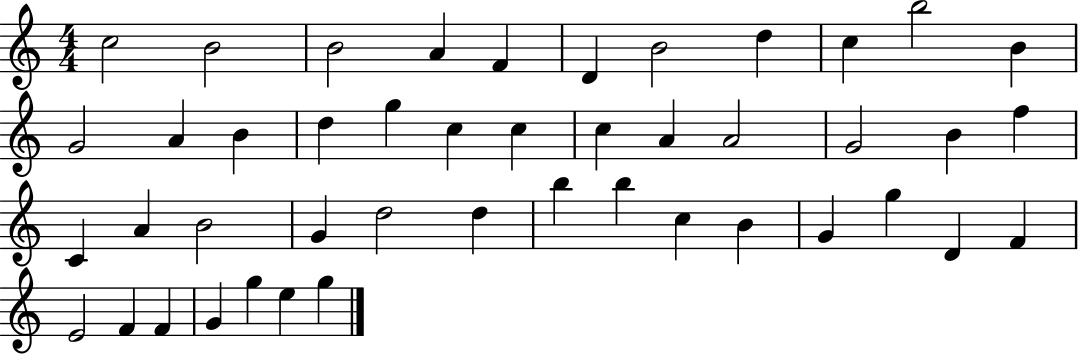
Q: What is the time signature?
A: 4/4